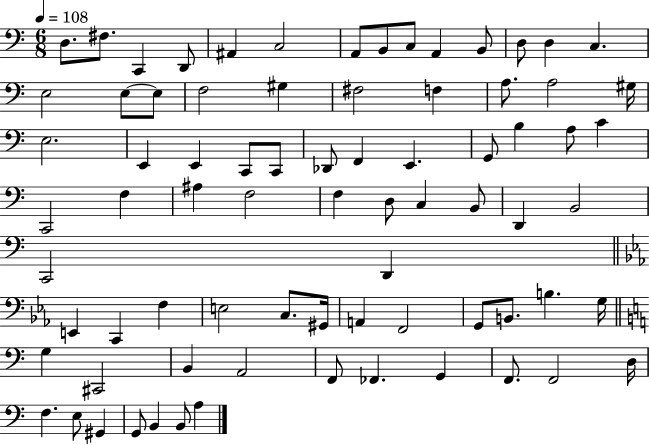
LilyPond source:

{
  \clef bass
  \numericTimeSignature
  \time 6/8
  \key c \major
  \tempo 4 = 108
  d8. fis8. c,4 d,8 | ais,4 c2 | a,8 b,8 c8 a,4 b,8 | d8 d4 c4. | \break e2 e8~ e8 | f2 gis4 | fis2 f4 | a8. a2 gis16 | \break e2. | e,4 e,4 c,8 c,8 | des,8 f,4 e,4. | g,8 b4 a8 c'4 | \break c,2 f4 | ais4 f2 | f4 d8 c4 b,8 | d,4 b,2 | \break c,2 d,4 | \bar "||" \break \key ees \major e,4 c,4 f4 | e2 c8. gis,16 | a,4 f,2 | g,8 b,8. b4. g16 | \break \bar "||" \break \key c \major g4 cis,2 | b,4 a,2 | f,8 fes,4. g,4 | f,8. f,2 d16 | \break f4. e8 gis,4 | g,8 b,4 b,8 a4 | \bar "|."
}